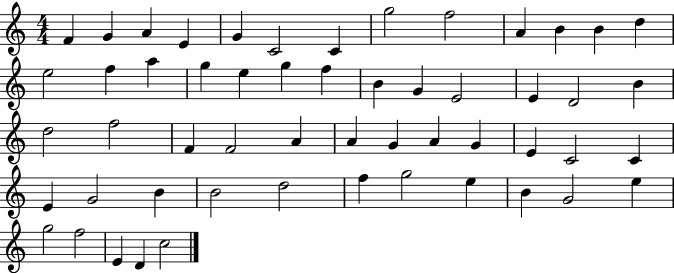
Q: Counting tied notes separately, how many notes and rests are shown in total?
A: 54